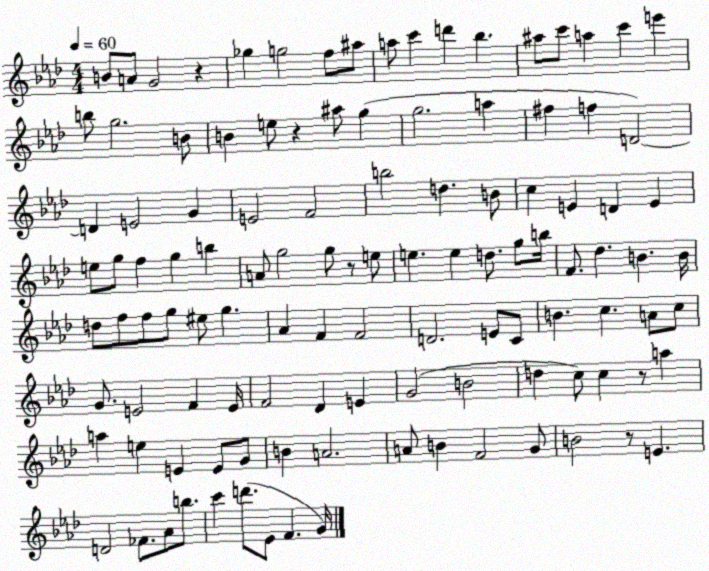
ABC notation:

X:1
T:
M:4/4
L:1/8
Q:1/4=60
K:Ab
=B =A G4 z2 | _g2 =g4 f ^a | =a c'2 =d'2 b3 | ^a c' =a2 c'2 =e'2 |
=b g6 =B | =B2 =e z2 ^a (g2 | g6 =a2 | ^f2 =f2 =D4-) |
=D2 =E4 G2 | =E4 F4 | =b4 =d3 =B | c2 =E2 =D2 =E2 |
=e g f2 g2 =b2 | =A g4 g z =e | =e3 =e2 =d3/2 g =b/2 | F3/2 d3 =B3 =B/2 |
=d f f g ^e g3 | A2 F2 F4 | =D6 =E C | =B3 c3 =A c |
G3/2 =E4 F2 =E/2 | F4 D2 =E2 | (G4 =B4 | =d2 c) c2 z =a2 |
=a2 =e2 =E2 =E G | =B2 =A6 | =A =B2 F4 G | =B4 z =E3 |
=D4 _F3/2 A =b3/2 | c'2 (=d'3/2 E F3 G/2) |]